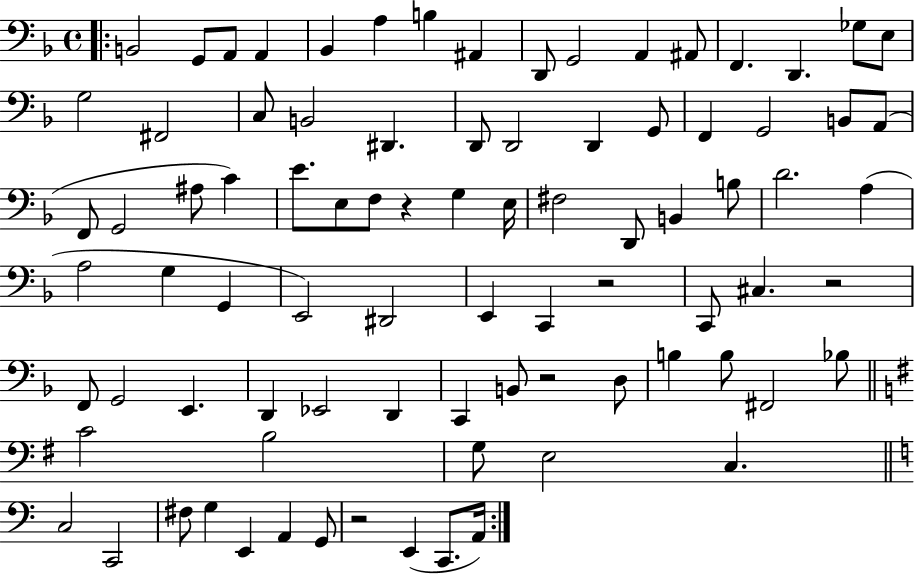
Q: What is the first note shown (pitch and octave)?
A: B2